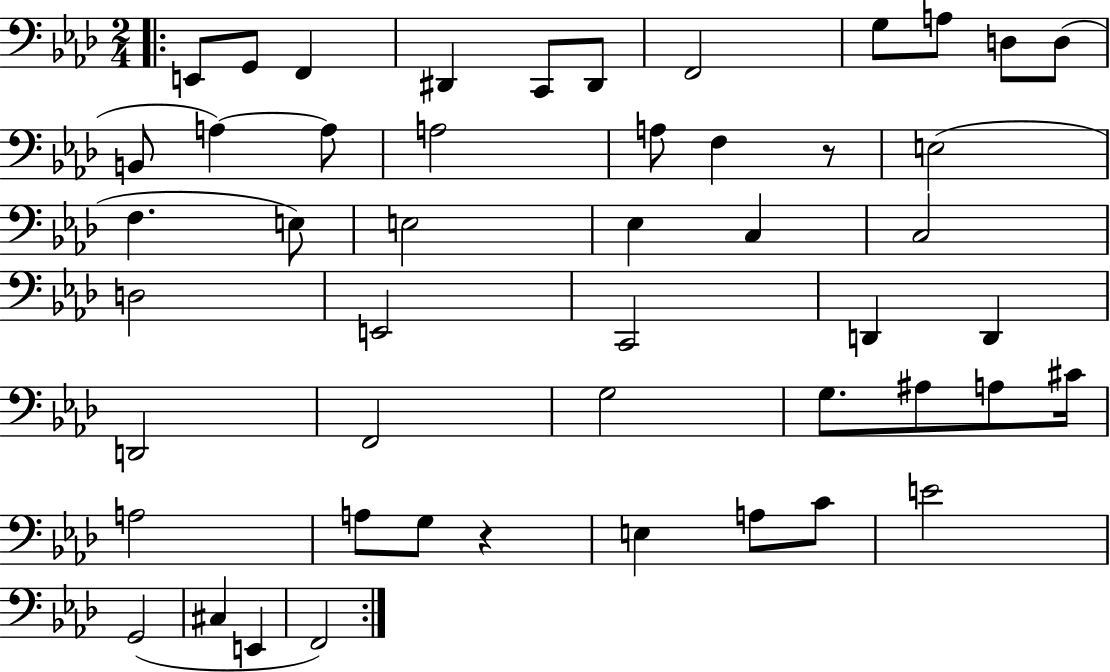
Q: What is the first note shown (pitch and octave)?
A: E2